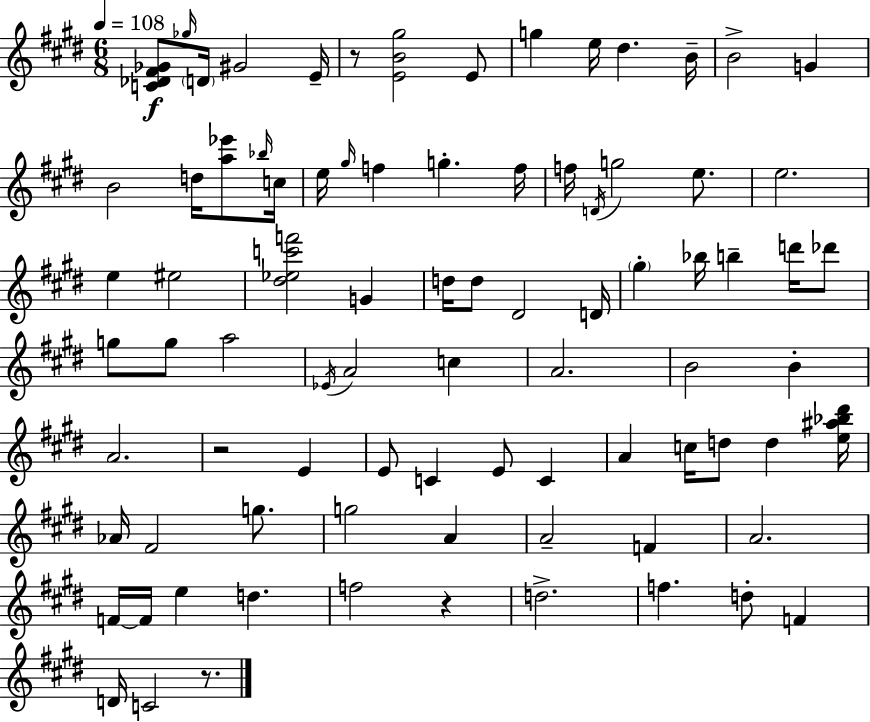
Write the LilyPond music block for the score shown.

{
  \clef treble
  \numericTimeSignature
  \time 6/8
  \key e \major
  \tempo 4 = 108
  <c' des' fis' ges'>8\f \grace { ges''16 } \parenthesize d'16 gis'2 e'16-- | r8 <e' b' gis''>2 e'8 | g''4 e''16 dis''4. b'16-- | b'2-> g'4 | \break b'2 d''16 <a'' ees'''>8 \grace { bes''16 } c''16 | e''16 \grace { gis''16 } f''4 g''4.-. f''16 | f''16 \acciaccatura { d'16 } g''2 e''8. | e''2. | \break e''4 eis''2 | <dis'' ees'' c''' f'''>2 g'4 | d''16 d''8 dis'2 d'16 | \parenthesize gis''4-. bes''16 b''4-- d'''16 des'''8 | \break g''8 g''8 a''2 | \acciaccatura { ees'16 } a'2 c''4 | a'2. | b'2 b'4-. | \break a'2. | r2 e'4 | e'8 c'4 e'8 c'4 | a'4 c''16 d''8 d''4 <e'' ais'' bes'' dis'''>16 | \break aes'16 fis'2 g''8. | g''2 a'4 | a'2-- f'4 | a'2. | \break f'16~ f'16 e''4 d''4. | f''2 r4 | d''2.-> | f''4. d''8-. f'4 | \break d'16 c'2 r8. | \bar "|."
}